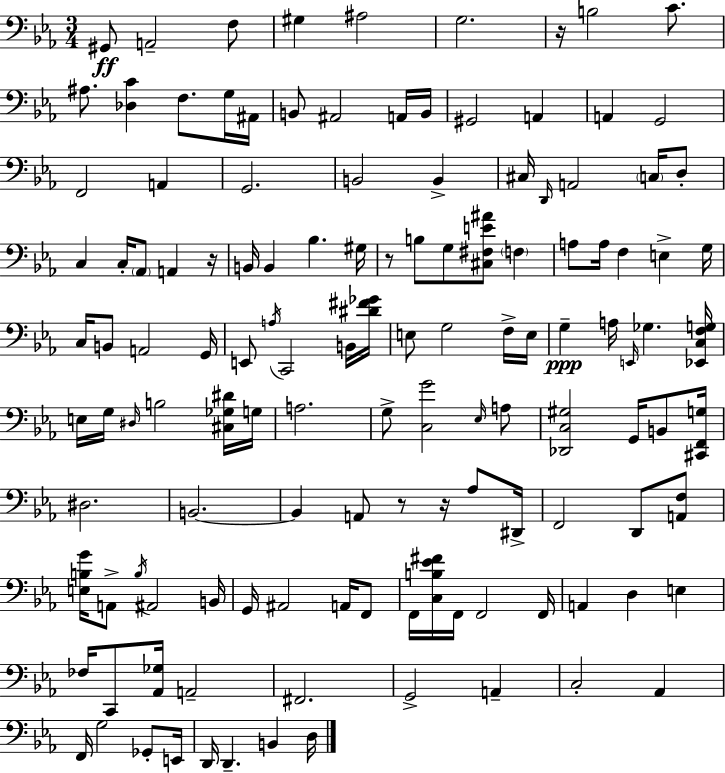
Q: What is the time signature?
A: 3/4